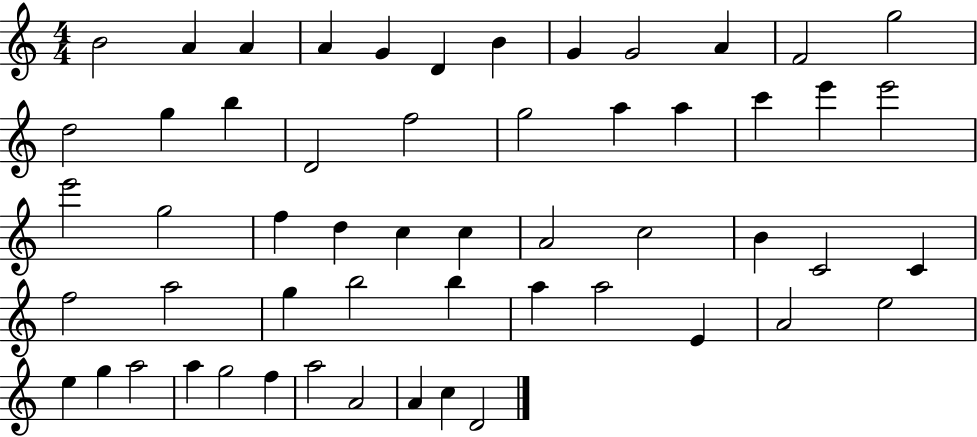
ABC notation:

X:1
T:
M:4/4
L:1/8
K:C
B4 A2 A2 | A2 G2 D2 B2 | G2 G4 A2 | F4 g4 |
d4 g2 b2 | D4 f4 | g4 a2 a2 | c'2 e'2 e'4 |
e'4 g4 | f2 d2 c2 c2 | A4 c4 | B2 C4 C2 |
f4 a4 | g2 b4 b2 | a2 a4 E2 | A4 e4 |
e2 g2 a4 | a2 g4 f2 | a4 A4 | A2 c2 D4 |]